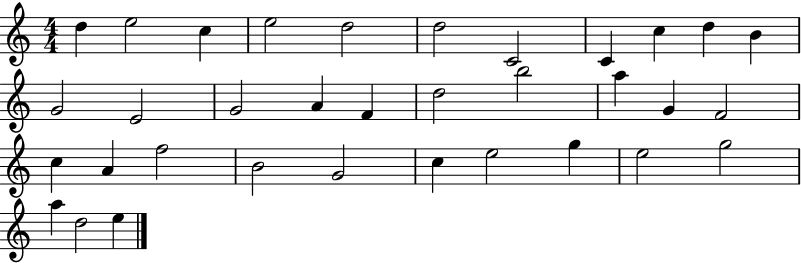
D5/q E5/h C5/q E5/h D5/h D5/h C4/h C4/q C5/q D5/q B4/q G4/h E4/h G4/h A4/q F4/q D5/h B5/h A5/q G4/q F4/h C5/q A4/q F5/h B4/h G4/h C5/q E5/h G5/q E5/h G5/h A5/q D5/h E5/q